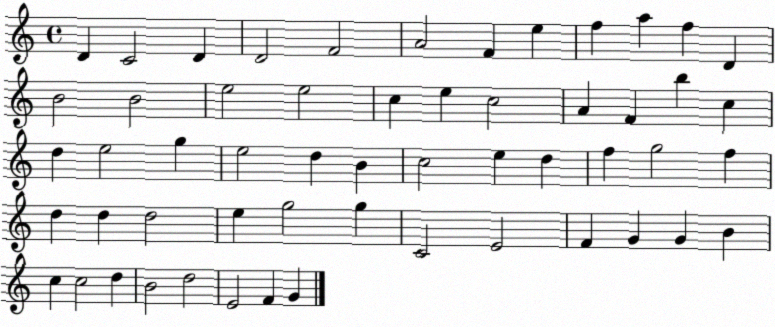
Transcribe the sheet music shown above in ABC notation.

X:1
T:
M:C
L:1/8
K:C
D2 C4 D2 | D4 F4 | A4 F2 e2 | f2 a2 f2 D2 |
B4 B4 | e4 e4 | c2 e2 c4 | A2 F2 b2 c2 |
d2 e4 g2 | e4 d2 B2 | c4 e2 d2 | f2 g4 f2 |
d2 d2 d4 | e2 g4 g2 | C4 E4 | F2 G2 G2 B2 |
c2 c4 d2 | B4 d4 | E4 F2 G2 |]